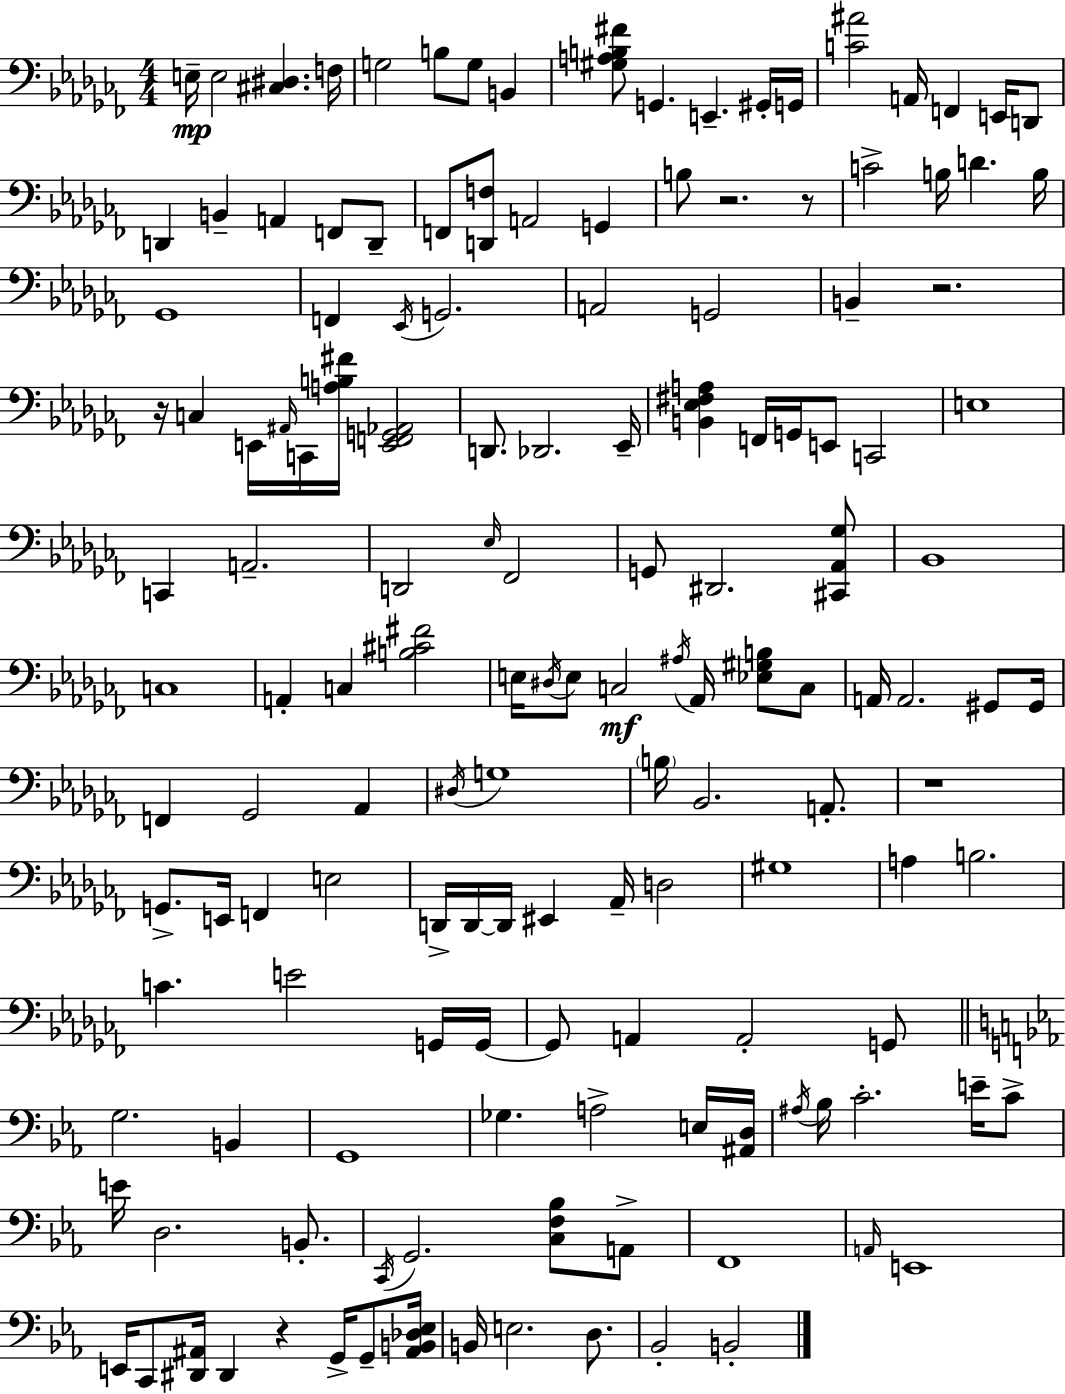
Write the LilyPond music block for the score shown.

{
  \clef bass
  \numericTimeSignature
  \time 4/4
  \key aes \minor
  e16--\mp e2 <cis dis>4. f16 | g2 b8 g8 b,4 | <gis a b fis'>8 g,4. e,4.-- gis,16-. g,16 | <c' ais'>2 a,16 f,4 e,16 d,8 | \break d,4 b,4-- a,4 f,8 d,8-- | f,8 <d, f>8 a,2 g,4 | b8 r2. r8 | c'2-> b16 d'4. b16 | \break ges,1 | f,4 \acciaccatura { ees,16 } g,2. | a,2 g,2 | b,4-- r2. | \break r16 c4 e,16 \grace { ais,16 } c,16 <a b fis'>16 <e, f, g, aes,>2 | d,8. des,2. ees,16-- | <b, ees fis a>4 f,16 g,16 e,8 c,2 | e1 | \break c,4 a,2.-- | d,2 \grace { ees16 } fes,2 | g,8 dis,2. <cis, aes, ges>8 | bes,1 | \break c1 | a,4-. c4 <b cis' fis'>2 | e16 \acciaccatura { dis16 } e8 c2\mf \acciaccatura { ais16 } aes,16 <ees gis b>8 c8 | a,16 a,2. gis,8 gis,16 | \break f,4 ges,2 aes,4 | \acciaccatura { dis16 } g1 | \parenthesize b16 bes,2. a,8.-. | r1 | \break g,8.-> e,16 f,4 e2 | d,16-> d,16~ d,16 eis,4 aes,16-- d2 | gis1 | a4 b2. | \break c'4. e'2 g,16 g,16~ | g,8 a,4 a,2-. g,8 | \bar "||" \break \key ees \major g2. b,4 | g,1 | ges4. a2-> e16 <ais, d>16 | \acciaccatura { ais16 } bes16 c'2.-. e'16-- c'8-> | \break e'16 d2. b,8.-. | \acciaccatura { c,16 } g,2. <c f bes>8 a,8-> | f,1 | \grace { a,16 } e,1 | \break e,16 c,8 <dis, ais,>16 dis,4 r4 g,16-> g,8-- <ais, b, des ees>16 | b,16 e2. d8. | bes,2-. b,2-. | \bar "|."
}